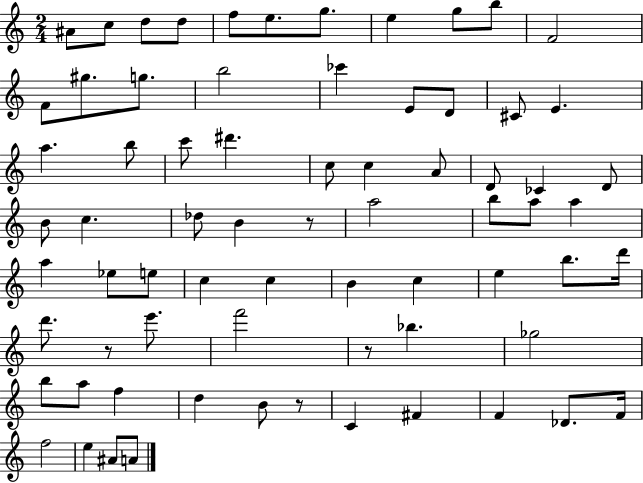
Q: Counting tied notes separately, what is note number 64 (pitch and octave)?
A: F5